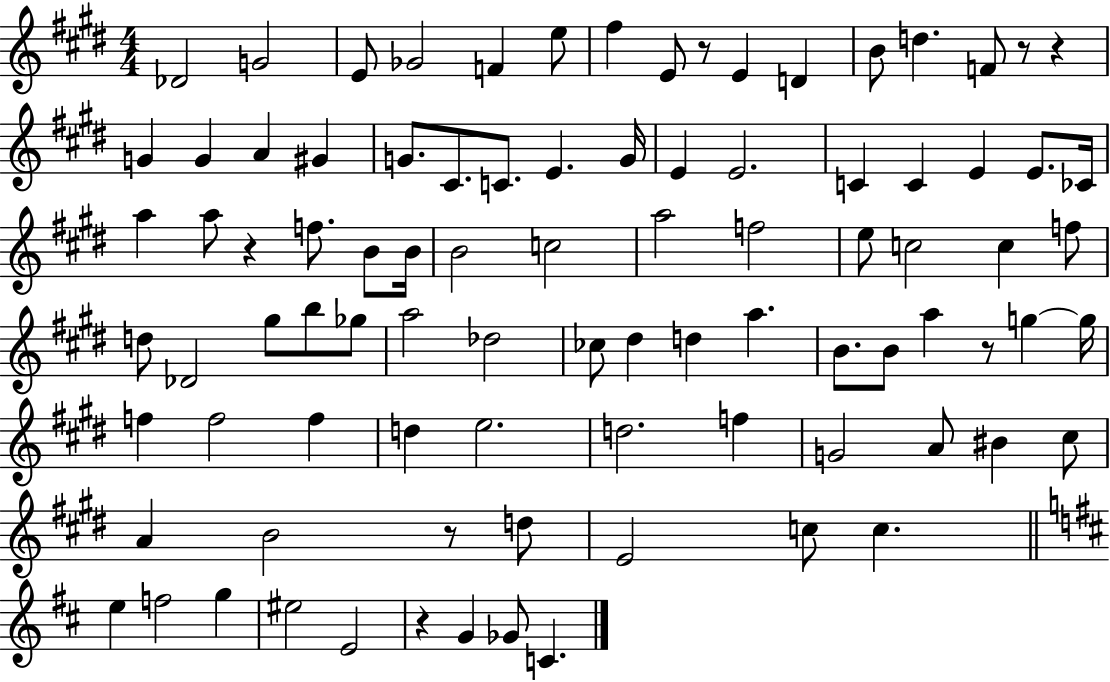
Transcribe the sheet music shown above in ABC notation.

X:1
T:
M:4/4
L:1/8
K:E
_D4 =G4 | E _G4 =F2 e | f2 E z E2 =D2 | B =d3 =F z z2 |
=G2 =G2 A2 ^G2 | =G3/2 C3/2 =C3/2 E3 =G/2 | E2 E6 | =C2 =C2 E2 E3/2 _C/2 |
a2 a z2 =f3/2 B B/2 | B4 =c4 | a4 =f4 | e =c4 =c2 =f |
=d _D4 g b _g | a4 _d4 | _c d2 =d2 a3 | B3/2 B a2 z =g2- =g/2 |
=f2 =f4 =f2 | =d2 e6 | =d6 =f2 | =G4 A ^B2 c |
A2 B4 z =d | E4 =c =c3 ||
K:D
e2 =f4 g2 | ^e4 =E4 | z2 G2 _G =C3 |]